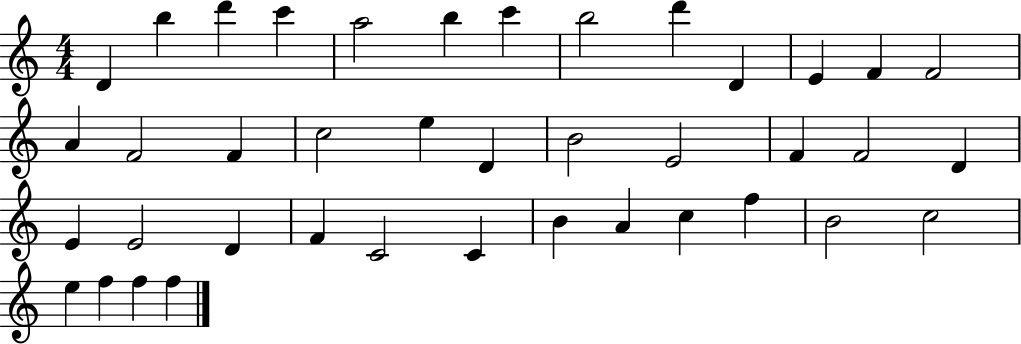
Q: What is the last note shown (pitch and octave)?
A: F5